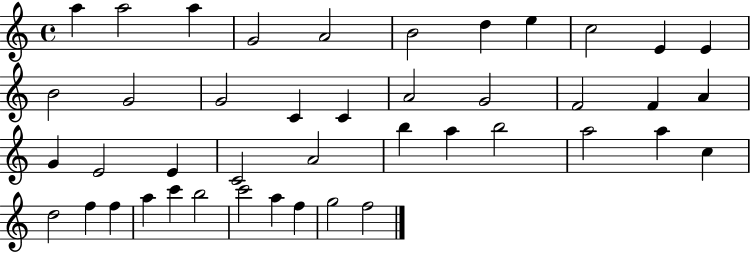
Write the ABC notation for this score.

X:1
T:
M:C
L:1/8
K:C
a2 a4 a2 | G4 A4 | B4 d2 e2 | c4 E2 E2 |
B4 G4 | G4 C2 C2 | A4 G4 | F4 F2 A2 |
G2 E4 E2 | C4 A4 | b2 a2 b4 | a4 a2 c2 |
d4 f2 f2 | a2 c'2 b4 | c'4 a2 f2 | g4 f4 |]